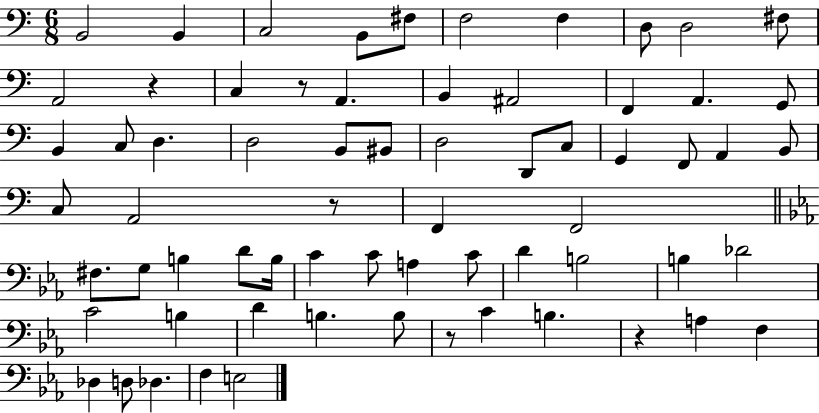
X:1
T:
M:6/8
L:1/8
K:C clef=bass
B,,4 B,,2 | C,4 B,, ^F, | F,4 F,2 | D, D,4 ^F, |
A,,4 z2 | C,2 z A,,3 | B,,2 ^A,,4 | F,,2 A,,3 G,, |
B,,2 C, D,3 | D,4 B,, ^B,, | D,4 D,, C, | G,,2 F,, A,,2 B,, |
C, A,,4 z | F,,2 F,,4 ||
K:Eb clef=bass
^F,3/2 G, =B,2 D =B,/2 | C2 C =A,2 C | D2 =B,4 | =B,2 _D4 |
C4 =B,2 | D2 =B,3 =B, | z C2 =B,3 | z2 =A,2 F,2 |
_D,2 =D, _D,3 | F,2 =E,4 |]